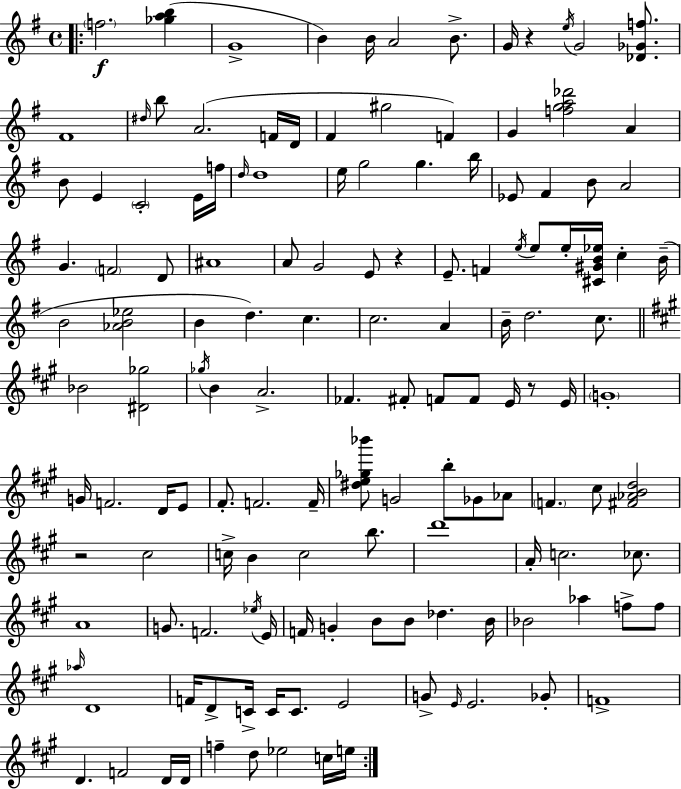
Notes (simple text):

F5/h. [Gb5,A5,B5]/q G4/w B4/q B4/s A4/h B4/e. G4/s R/q {E5/s} G4/h [Db4,Gb4,F5]/e. F#4/w {D#5/s} B5/e A4/h. F4/s D4/s F#4/q G#5/h F4/q G4/q [F5,G5,A5,Db6]/h A4/q B4/e E4/q C4/h E4/s F5/s {D5/s} D5/w E5/s G5/h G5/q. B5/s Eb4/e F#4/q B4/e A4/h G4/q. F4/h D4/e A#4/w A4/e G4/h E4/e R/q E4/e. F4/q {E5/s} E5/e E5/s [C#4,G#4,B4,Eb5]/s C5/q B4/s B4/h [Ab4,B4,Eb5]/h B4/q D5/q. C5/q. C5/h. A4/q B4/s D5/h. C5/e. Bb4/h [D#4,Gb5]/h {Gb5/s} B4/q A4/h. Fb4/q. F#4/e F4/e F4/e E4/s R/e E4/s G4/w G4/s F4/h. D4/s E4/e F#4/e. F4/h. F4/s [D#5,E5,Gb5,Bb6]/e G4/h B5/e Gb4/e Ab4/e F4/q. C#5/e [F#4,Ab4,B4,D5]/h R/h C#5/h C5/s B4/q C5/h B5/e. D6/w A4/s C5/h. Cb5/e. A4/w G4/e. F4/h. {Eb5/s} E4/s F4/s G4/q B4/e B4/e Db5/q. B4/s Bb4/h Ab5/q F5/e F5/e {Ab5/s} D4/w F4/s D4/e C4/s C4/s C4/e. E4/h G4/e {E4/s} E4/h. Gb4/e F4/w D4/q. F4/h D4/s D4/s F5/q D5/e Eb5/h C5/s E5/s